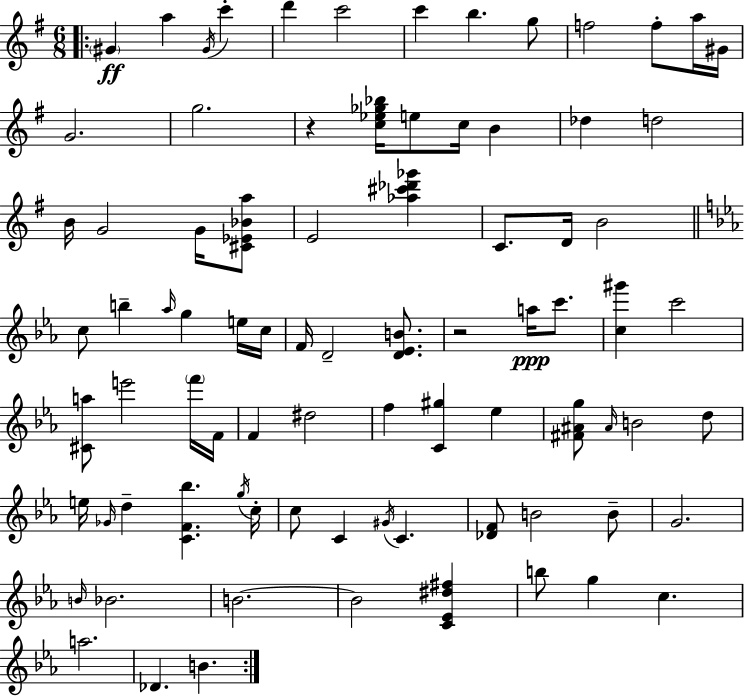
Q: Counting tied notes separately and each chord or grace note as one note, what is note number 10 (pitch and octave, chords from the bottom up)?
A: F5